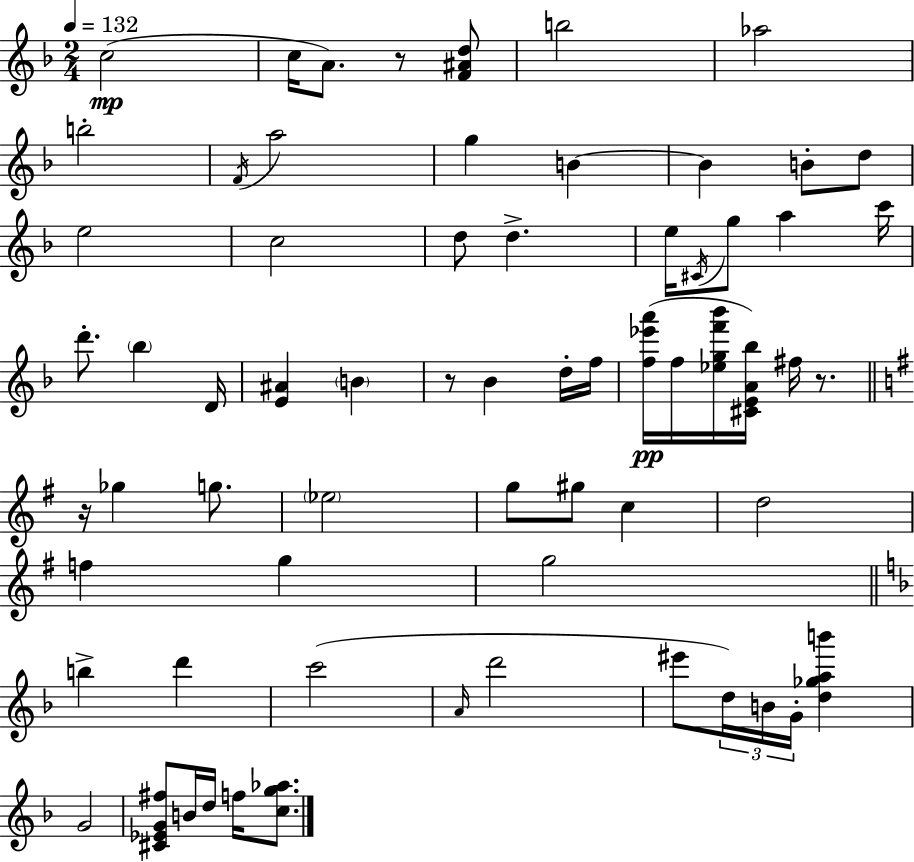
C5/h C5/s A4/e. R/e [F4,A#4,D5]/e B5/h Ab5/h B5/h {F4/s} A5/h G5/q B4/q B4/q B4/e D5/e E5/h C5/h D5/e D5/q. E5/s {C#4/s} G5/e A5/q C6/s D6/e. Bb5/q D4/s [E4,A#4]/q B4/q R/e Bb4/q D5/s F5/s [F5,Eb6,A6]/s F5/s [Eb5,G5,F6,Bb6]/s [C#4,E4,A4,Bb5]/s F#5/s R/e. R/s Gb5/q G5/e. Eb5/h G5/e G#5/e C5/q D5/h F5/q G5/q G5/h B5/q D6/q C6/h {A4/s} D6/h E#6/e 3(D5/s B4/s G4/s) [D5,Gb5,A5,B6]/q G4/h [C#4,Eb4,G4,F#5]/e B4/s D5/s F5/s [C5,G5,Ab5]/e.